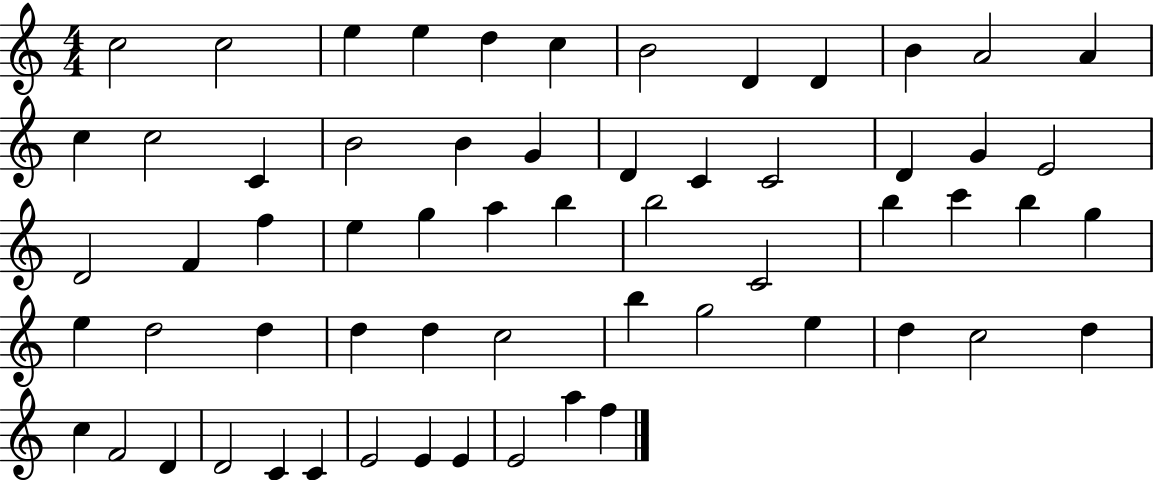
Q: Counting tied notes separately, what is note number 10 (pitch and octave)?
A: B4